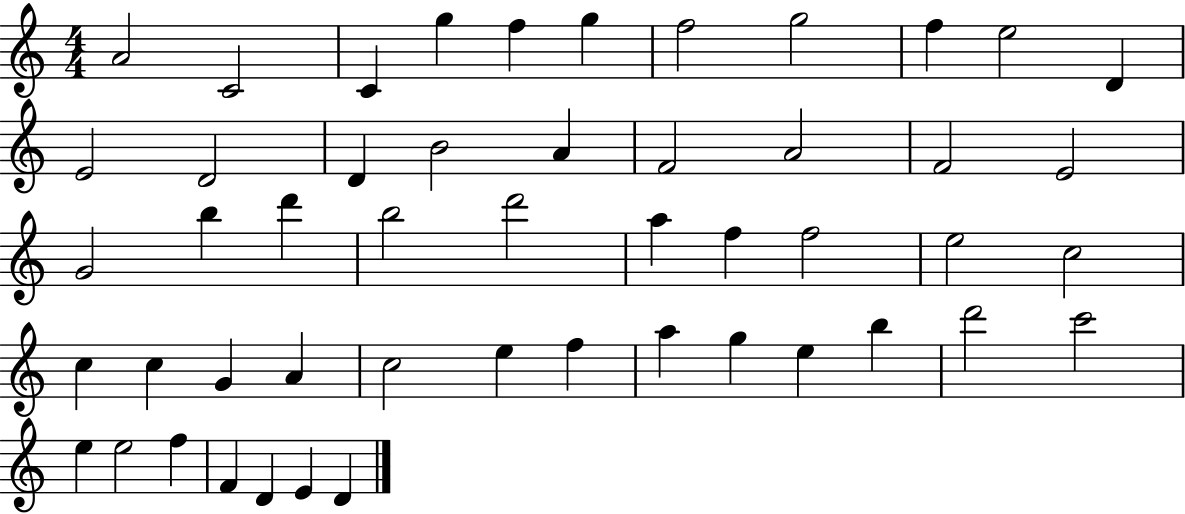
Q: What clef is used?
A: treble